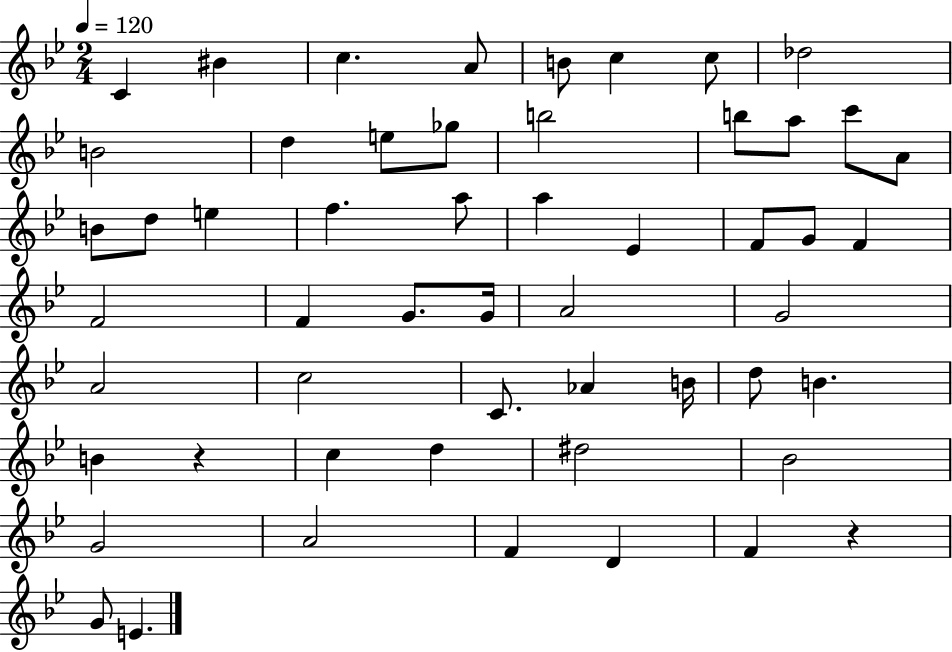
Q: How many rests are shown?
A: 2